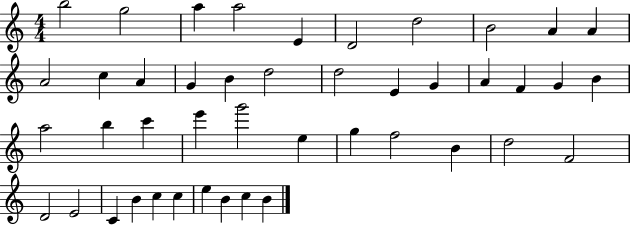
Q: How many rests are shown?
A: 0